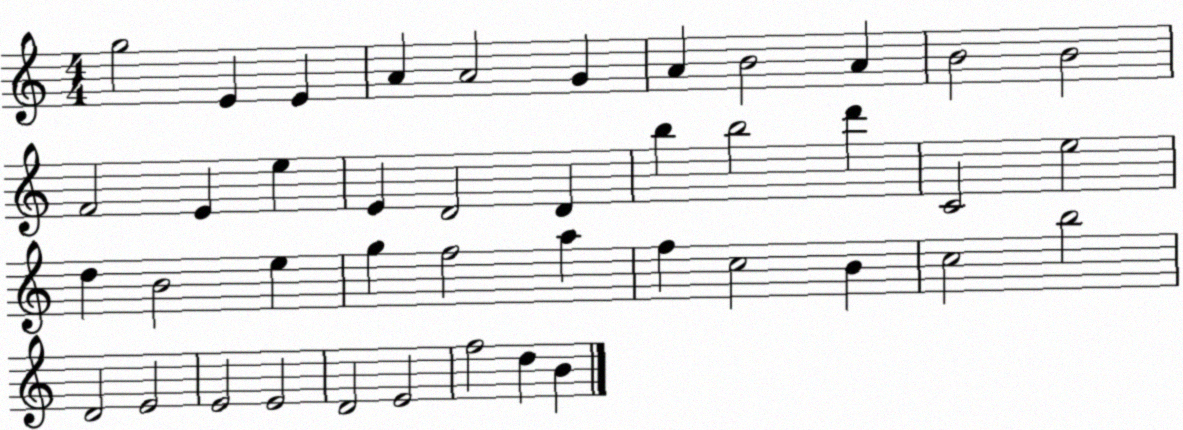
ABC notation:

X:1
T:
M:4/4
L:1/8
K:C
g4 E2 E2 | A2 A4 G2 | A2 B4 A2 | B4 B4 |
F4 E2 e2 | E2 D4 D2 | b2 b4 d'2 | C4 e4 |
d2 B4 e2 | g2 f4 a2 | f2 c4 B2 | c4 b4 |
D4 E4 | E4 E4 | D4 E4 | f4 d2 B2 |]